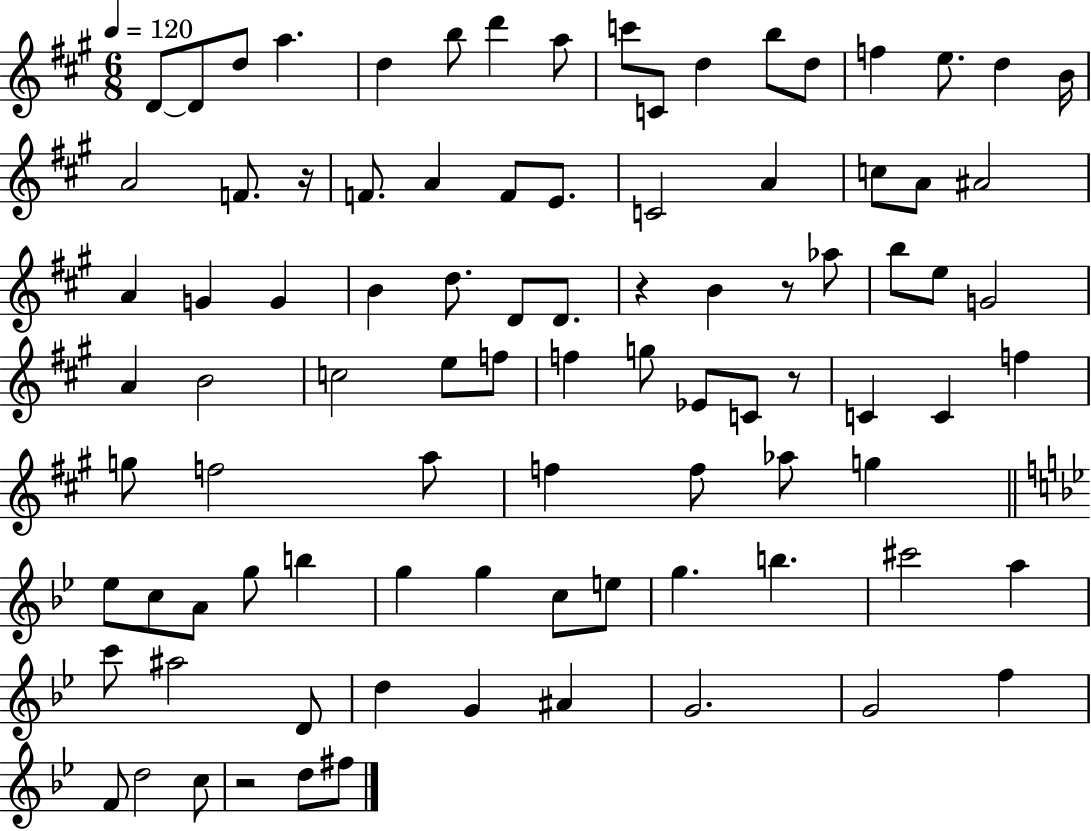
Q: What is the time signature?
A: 6/8